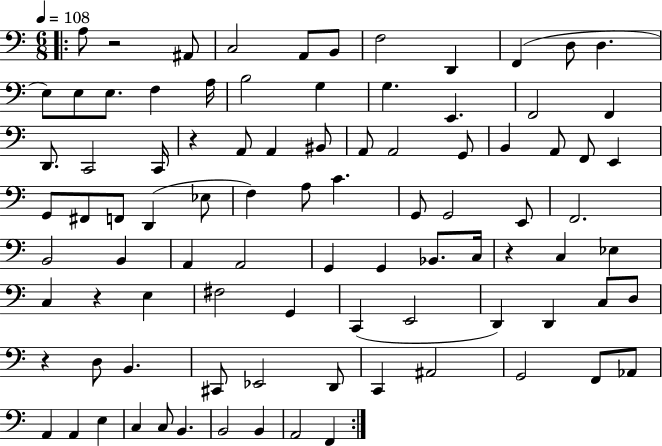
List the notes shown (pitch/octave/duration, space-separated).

A3/e R/h A#2/e C3/h A2/e B2/e F3/h D2/q F2/q D3/e D3/q. E3/e E3/e E3/e. F3/q A3/s B3/h G3/q G3/q. E2/q. F2/h F2/q D2/e. C2/h C2/s R/q A2/e A2/q B#2/e A2/e A2/h G2/e B2/q A2/e F2/e E2/q G2/e F#2/e F2/e D2/q Eb3/e F3/q A3/e C4/q. G2/e G2/h E2/e F2/h. B2/h B2/q A2/q A2/h G2/q G2/q Bb2/e. C3/s R/q C3/q Eb3/q C3/q R/q E3/q F#3/h G2/q C2/q E2/h D2/q D2/q C3/e D3/e R/q D3/e B2/q. C#2/e Eb2/h D2/e C2/q A#2/h G2/h F2/e Ab2/e A2/q A2/q E3/q C3/q C3/e B2/q. B2/h B2/q A2/h F2/q